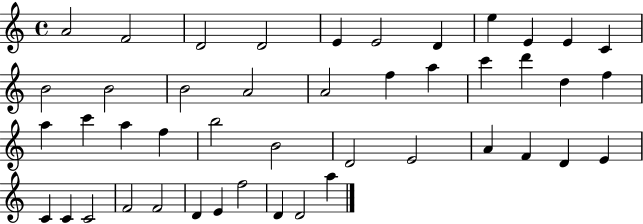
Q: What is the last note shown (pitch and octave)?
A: A5